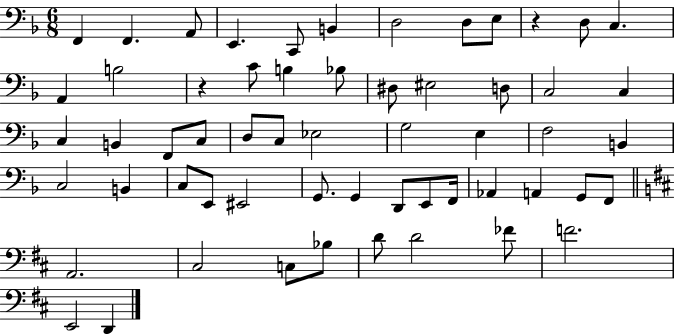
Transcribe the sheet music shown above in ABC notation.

X:1
T:
M:6/8
L:1/8
K:F clef=bass
F,,2 F,,3 A,, | E,,3 C,, =B,,2 | D,4 D, E, | z2 D, C,3 |
A,,2 =B,4 | z2 C =B,2 _B, | ^D, ^E,4 =D, | C,4 C,2 |
C,2 =B,,2 F,, C, | D, C, _E,4 | G,4 E,2 | F,4 =B,,2 |
C,4 =B,,2 | C, E,, ^E,,4 | G,,3/2 G,,2 D,, E,, F,,/2 | _A,,2 =A,,2 G,, F,, ||
K:D clef=bass
A,,6 | C,4 =C, _B, | D D4 _F | =F6 |
E,,4 D,,2 |]